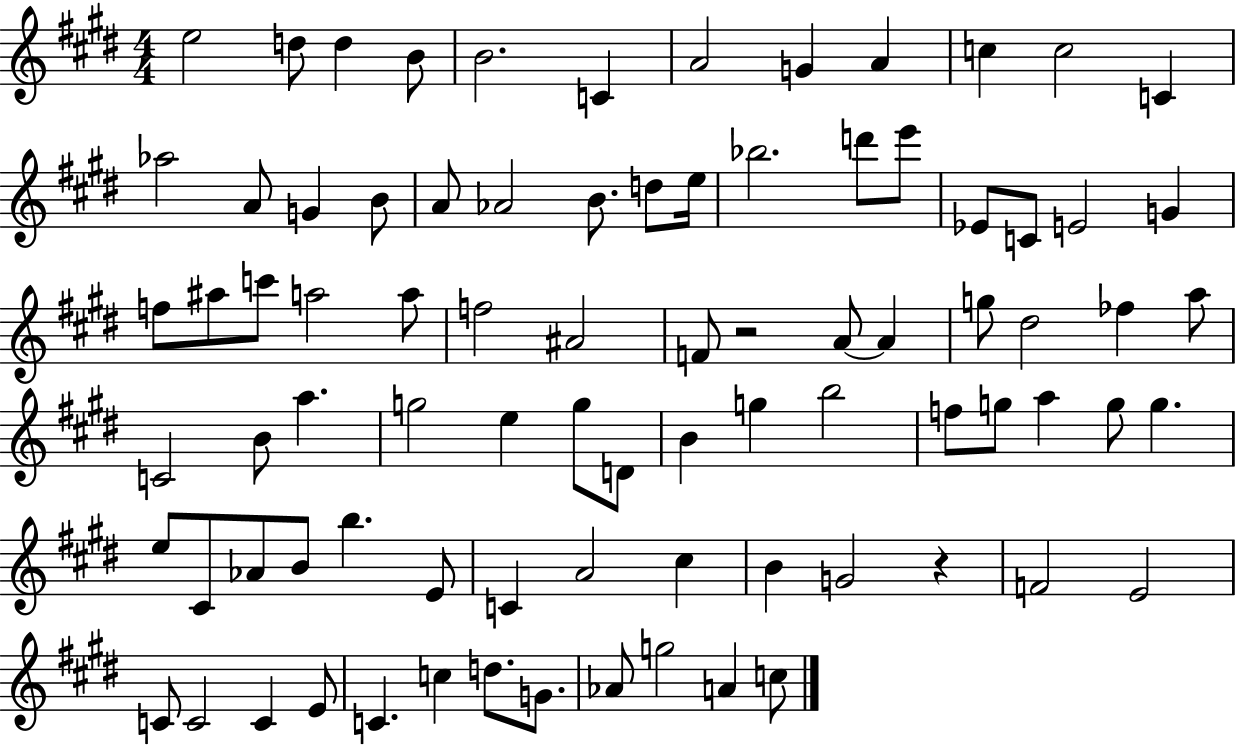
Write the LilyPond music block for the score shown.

{
  \clef treble
  \numericTimeSignature
  \time 4/4
  \key e \major
  e''2 d''8 d''4 b'8 | b'2. c'4 | a'2 g'4 a'4 | c''4 c''2 c'4 | \break aes''2 a'8 g'4 b'8 | a'8 aes'2 b'8. d''8 e''16 | bes''2. d'''8 e'''8 | ees'8 c'8 e'2 g'4 | \break f''8 ais''8 c'''8 a''2 a''8 | f''2 ais'2 | f'8 r2 a'8~ a'4 | g''8 dis''2 fes''4 a''8 | \break c'2 b'8 a''4. | g''2 e''4 g''8 d'8 | b'4 g''4 b''2 | f''8 g''8 a''4 g''8 g''4. | \break e''8 cis'8 aes'8 b'8 b''4. e'8 | c'4 a'2 cis''4 | b'4 g'2 r4 | f'2 e'2 | \break c'8 c'2 c'4 e'8 | c'4. c''4 d''8. g'8. | aes'8 g''2 a'4 c''8 | \bar "|."
}